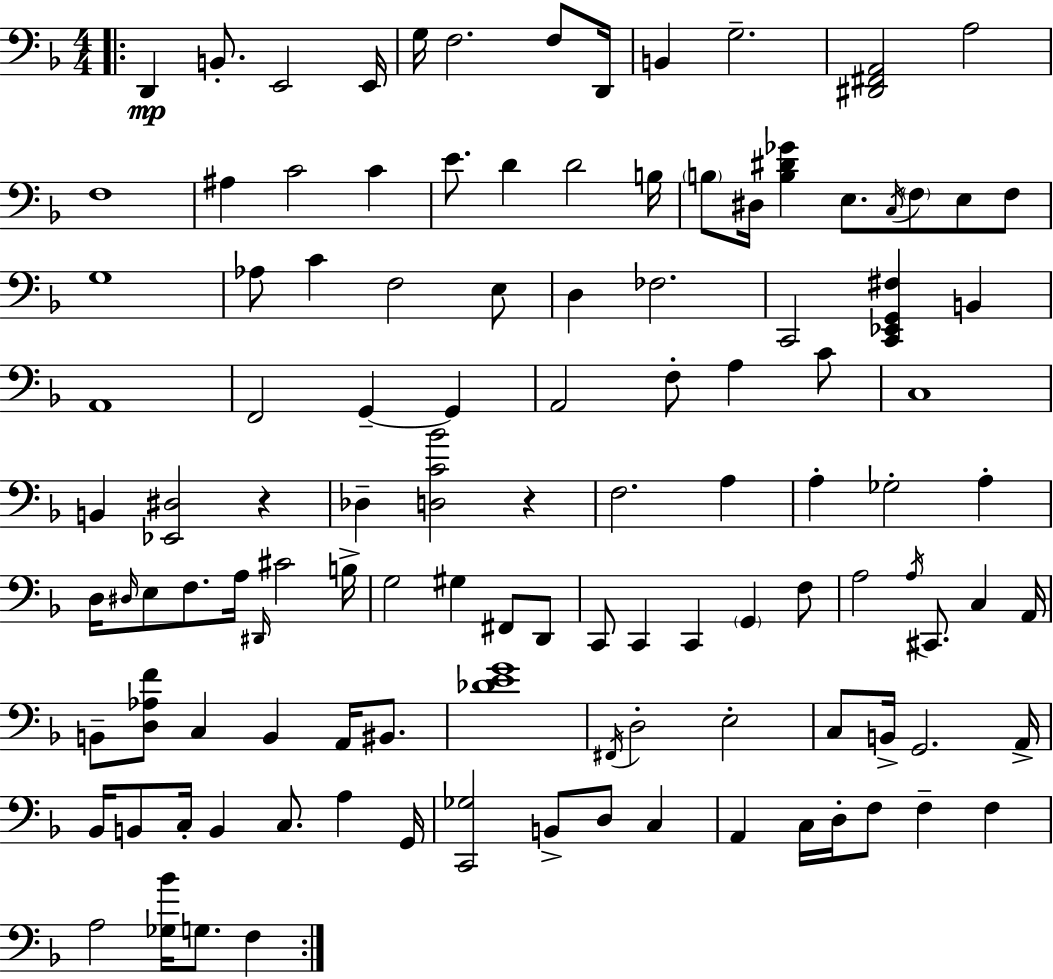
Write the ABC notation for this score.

X:1
T:
M:4/4
L:1/8
K:Dm clef=bass
|: !mp!D,,2 .=B,,3/2 E,,4 E,,/2 | G,/2 F,6 F, D,,/2 | =B,,2 !tenuto!G,6 | [^D,,^F,,A,,]4 A,4 |
F,8 | ^A,2 C4 C2 | E3/2 D2 D4 =B,/2 | =B, ^D,/2 [=B,^D_G]2 E,3/2 {/C,/2} F, E, F, |
G,8 | _A, C2 F,4 E, | D,2 _F,6 | C,,4 [C,,_E,,G,,^F,]2 =B,,2 |
A,,8 | F,,4 !tenuto!G,,2- G,,2 | A,,4 .F, A,2 C | C,8 |
=B,,2 [_E,,^D,]4 z2 | !tenuto!_D,2 [=D,CB]4 z2 | F,6 A,2 | .A,2 ._G,4 .A,2 |
D,/2 {^D,/2} E, F,3/2 A,/2 {^D,,/2} ^C4 !accent!=B,/2 | G,4 ^G,2 ^F,, D,, | C,, C,,2 C,,2 G,,2 F, | A,4 {/A,/2} ^C,,3/2 =C,2 A,,/2 |
!tenuto!=B,, [D,_A,F] C,2 =B,,2 =A,,/2 ^B,,3/2 | [_DEG]8 | {/^F,,/2} .D,4 .E,4 | C, !accent!=B,,/2 G,,6 !accent!A,,/2 |
B,,/2 =B,, .C,/2 =B,,2 C,3/2 A,2 G,,/2 | [C,,_G,]4 !accent!=B,, D, C,2 | A,,2 C,/2 .D,/2 F, !tenuto!F,2 F,2 | A,4 [_G,B]/2 =G,3/2 F,2 :|